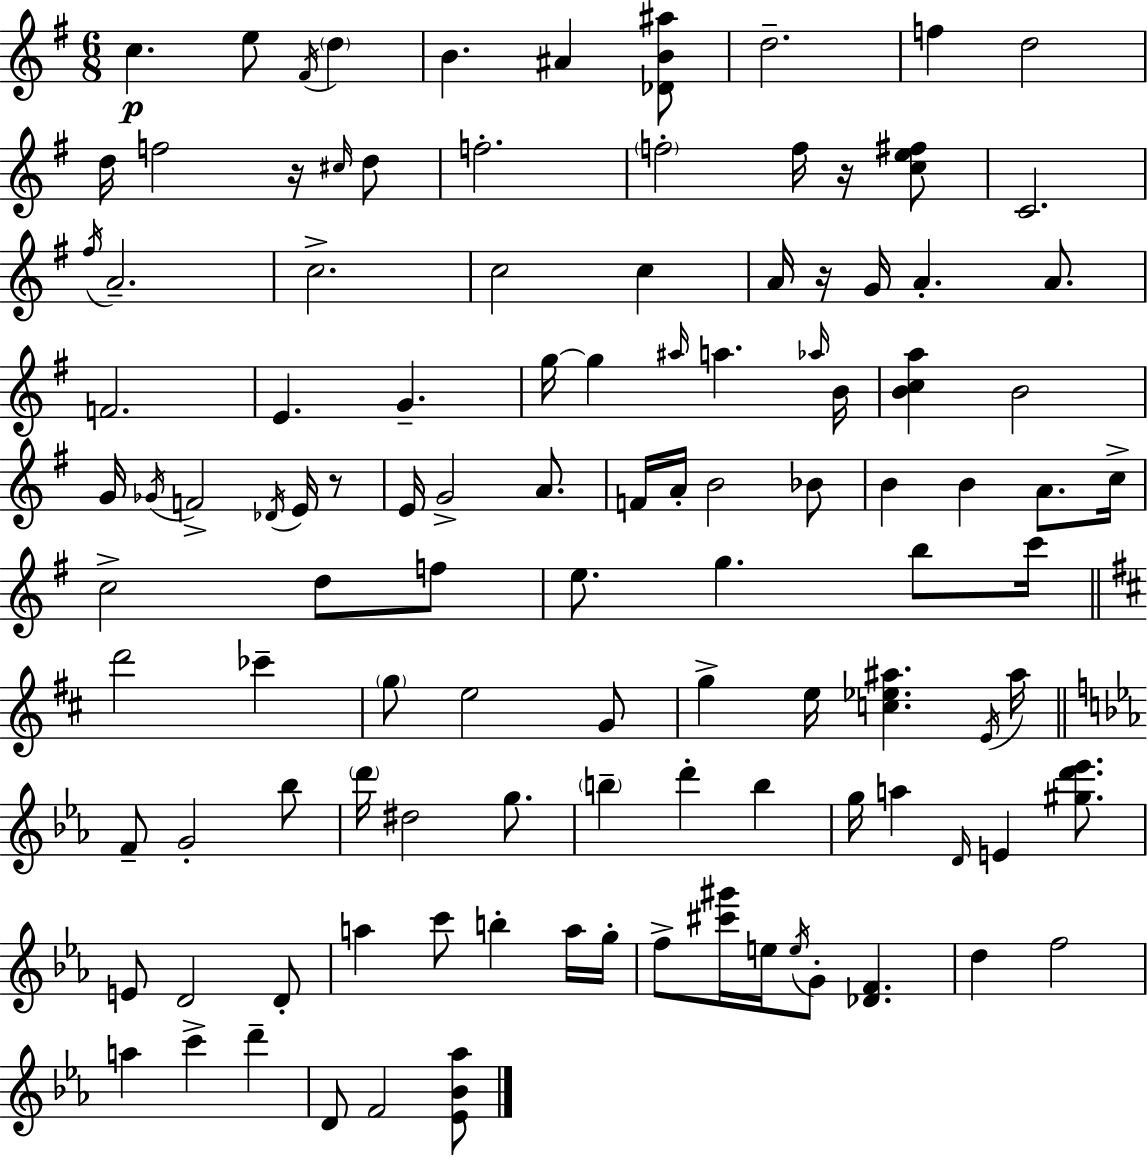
C5/q. E5/e {F#4/s} D5/q B4/q. A#4/q [Db4,B4,A#5]/e D5/h. F5/q D5/h D5/s F5/h R/s {C#5/s} D5/e F5/h. F5/h F5/s R/s [C5,E5,F#5]/e C4/h. {F#5/s} A4/h. C5/h. C5/h C5/q A4/s R/s G4/s A4/q. A4/e. F4/h. E4/q. G4/q. G5/s G5/q {A#5/s} A5/q. {Ab5/s} B4/s [B4,C5,A5]/q B4/h G4/s {Gb4/s} F4/h {Db4/s} E4/s R/e E4/s G4/h A4/e. F4/s A4/s B4/h Bb4/e B4/q B4/q A4/e. C5/s C5/h D5/e F5/e E5/e. G5/q. B5/e C6/s D6/h Cb6/q G5/e E5/h G4/e G5/q E5/s [C5,Eb5,A#5]/q. {E4/s} A#5/s F4/e G4/h Bb5/e D6/s D#5/h G5/e. B5/q D6/q B5/q G5/s A5/q {D4/s} E4/q [G#5,D6,Eb6]/e. E4/e D4/h D4/e A5/q C6/e B5/q A5/s G5/s F5/e [C#6,G#6]/s E5/s {E5/s} G4/e [Db4,F4]/q. D5/q F5/h A5/q C6/q D6/q D4/e F4/h [Eb4,Bb4,Ab5]/e